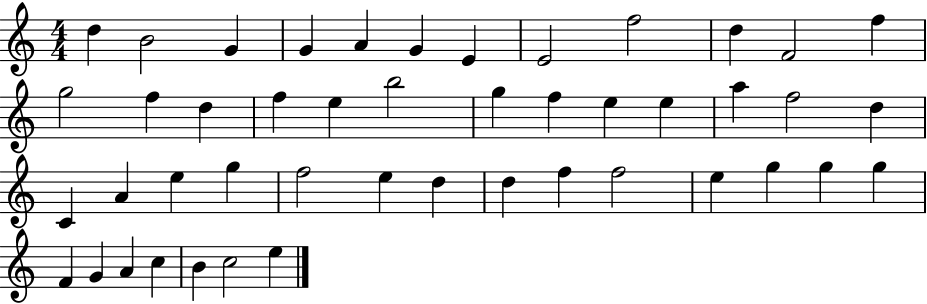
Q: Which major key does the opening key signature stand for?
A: C major